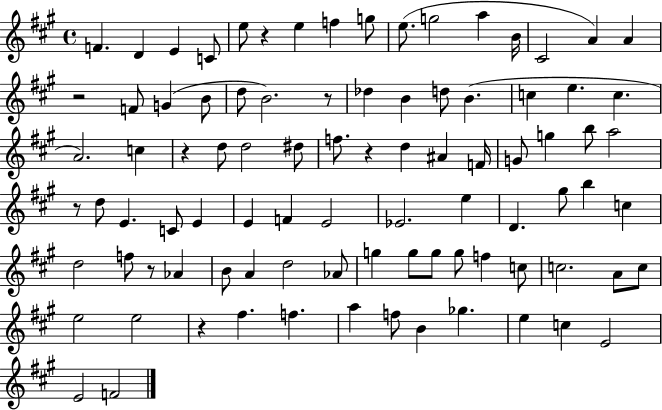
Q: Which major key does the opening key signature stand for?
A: A major